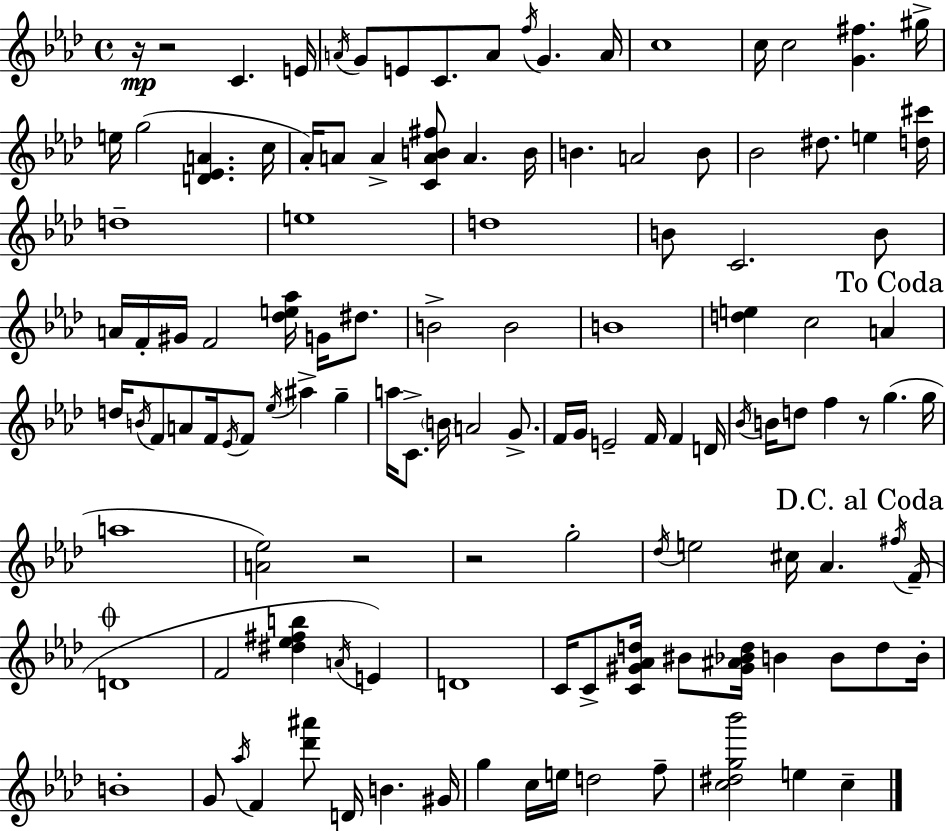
R/s R/h C4/q. E4/s {A4/s} G4/e E4/e C4/e. A4/e {F5/s} G4/q. A4/s C5/w C5/s C5/h [G4,F#5]/q. G#5/s E5/s G5/h [D4,Eb4,A4]/q. C5/s Ab4/s A4/e A4/q [C4,A4,B4,F#5]/e A4/q. B4/s B4/q. A4/h B4/e Bb4/h D#5/e. E5/q [D5,C#6]/s D5/w E5/w D5/w B4/e C4/h. B4/e A4/s F4/s G#4/s F4/h [Db5,E5,Ab5]/s G4/s D#5/e. B4/h B4/h B4/w [D5,E5]/q C5/h A4/q D5/s {B4/s} F4/e A4/e F4/s {Eb4/s} F4/e {Eb5/s} A#5/q G5/q A5/s C4/e. B4/s A4/h G4/e. F4/s G4/s E4/h F4/s F4/q D4/s {Bb4/s} B4/s D5/e F5/q R/e G5/q. G5/s A5/w [A4,Eb5]/h R/h R/h G5/h {Db5/s} E5/h C#5/s Ab4/q. {F#5/s} F4/s D4/w F4/h [D#5,Eb5,F#5,B5]/q {A4/s} E4/q D4/w C4/s C4/e [C4,G#4,Ab4,D5]/s B#4/e [G#4,A#4,Bb4,D5]/s B4/q B4/e D5/e B4/s B4/w G4/e {Ab5/s} F4/q [Db6,A#6]/e D4/s B4/q. G#4/s G5/q C5/s E5/s D5/h F5/e [C5,D#5,G5,Bb6]/h E5/q C5/q